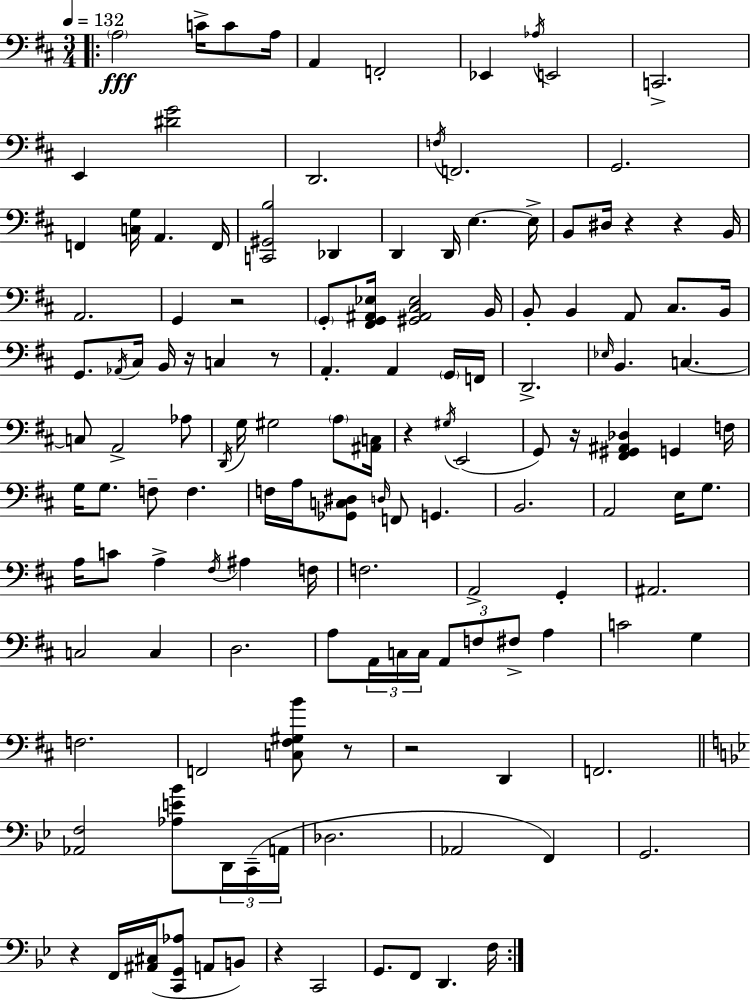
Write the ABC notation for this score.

X:1
T:
M:3/4
L:1/8
Q:1/4=132
K:D clef=bass
|: !fff!A,4 !accent!=C/2 =C A,/2 | A,,2 .=F,,4 | _E,,2 {/_A,/2} =E,,4 | !accent!=C,,6 |
E,,2 [^DG]4 | D,,6 | {/=F,/2} =F,,6 | G,,6 |
=F,,2 [=C,G,]/2 A,,3 =F,,/2 | [=C,,^G,,B,]4 _D,,2 | D,,2 D,,/2 E,3- !accent!E,/2 | B,, ^D,/2 z2 z2 B,,/2 |
A,,6 | G,,2 z4 | .G,, [F,,G,,^A,,_E,]/2 [^G,,^A,,C,_E,]4 B,,/2 | .B,, B,,2 A,, C,3/2 B,,/2 |
G,,3/2 {/_A,,/2} C,/2 B,,/2 z/2 =C,2 z | .A,,3 A,,2 G,,/2 =F,,/2 | !accent!D,,6 | {_E,/2} B,,3 =C,3- |
=C, !accent!A,,4 _A, | {/D,,/2} G,/2 ^G,4 A, [^A,,=C,]/2 | z2 {/^G,/2} (E,,4 | G,,) z/2 [F,,^G,,^A,,_D,]2 =G,,2 =F,/2 |
G,/2 G,3/2 !tenuto!=F, =F,3 | =F,/2 A,/2 [_G,,=C,^D,] {=D,/2} =F,, =G,,3 | B,,6 | A,,4 E,/2 G,3/2 |
A,/2 =C !accent!A,2 {/F,/2} ^A,2 =F,/2 | =F,6 | !accent!A,,4 .G,,2 | ^A,,6 |
=C,4 =C,2 | D,6 | A, (3A,,/2 =C,/2 =C,/2 (3A,, =F, !accent!^F, A,2 | =C4 G,2 |
=F,6 | =F,,4 [=C,^F,^G,B] z | z4 D,,2 | =F,,6 ||
K:Bb clef=bass
[_A,,F,]4 [_A,=EB] (3D,,/2 (!tenuto!C,,/2 =A,,/2 | _D,6 | _A,,4 F,,2) | G,,6 |
z2 F,,/2 ([^A,,^C,]/2 [=C,,G,,_A,] =A,, =B,,) | z2 C,,4 | G,,3/2 F,, D,,3 F,/2 :|